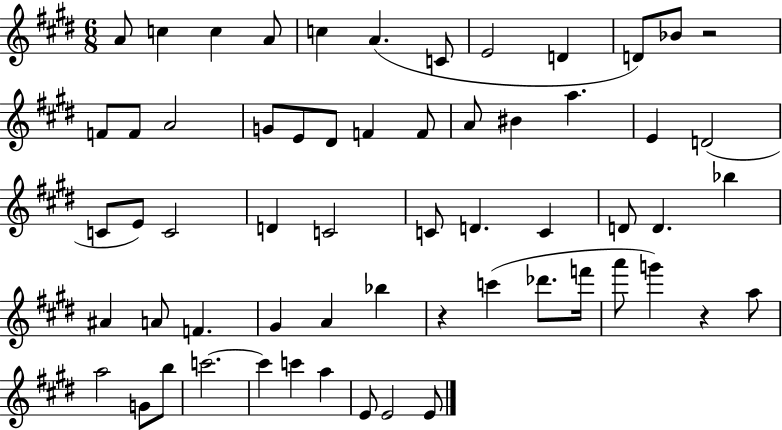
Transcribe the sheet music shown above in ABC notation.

X:1
T:
M:6/8
L:1/8
K:E
A =c2 =c2 A | =c2 (A3 =C | E4 =D2 | =D) _B z4 |
=F =F A4 | =G E D =F2 =F | A ^B2 a3 | E2 (=D4 |
=C E) =C4 | =D2 =C4 | =C =D3 =C2 | =D =D3 _b2 |
^A2 =A =F3 | G2 A2 _b2 | z2 (=c'2 _d'3/2 =f'/2 | a' =g'2) z2 a |
a4 =G b | =c'6- | =c'2 =c'2 a2 | E E4 E |]